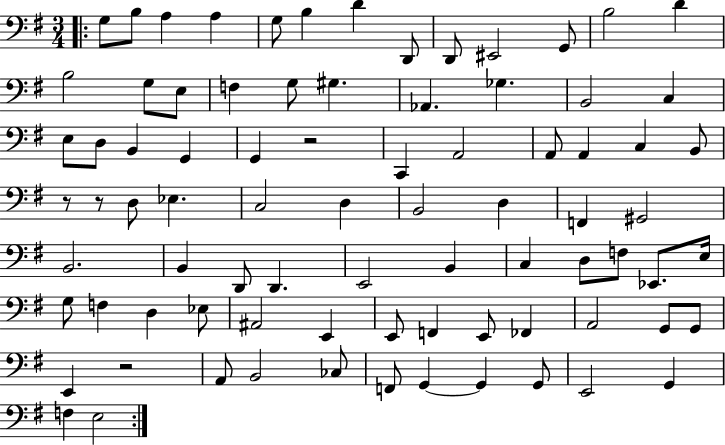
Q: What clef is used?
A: bass